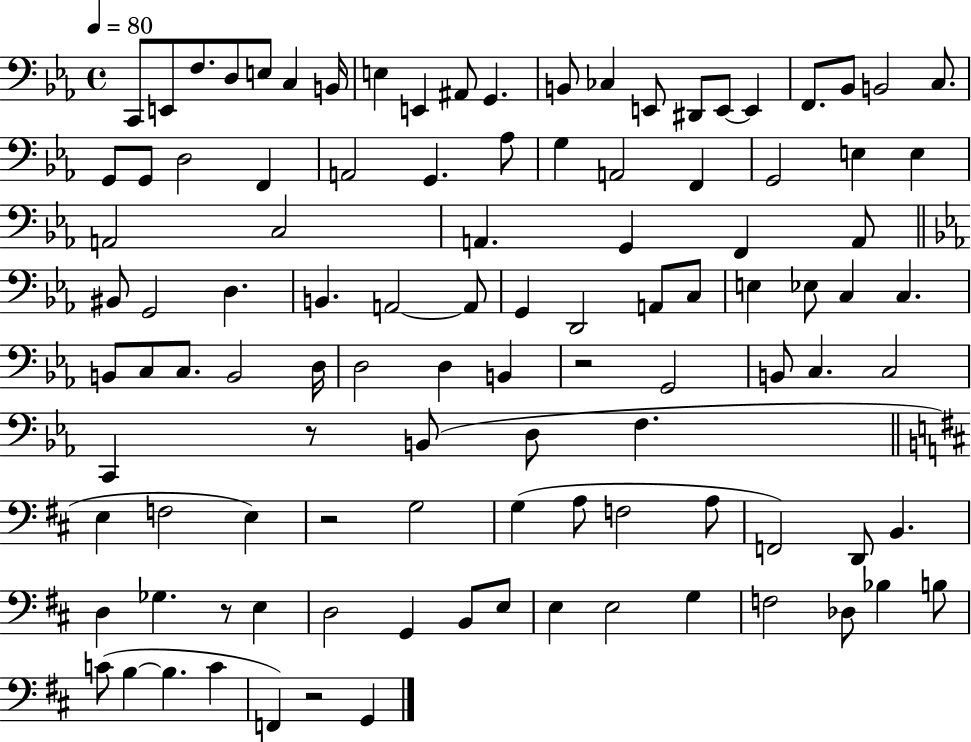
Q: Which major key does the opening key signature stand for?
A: Eb major